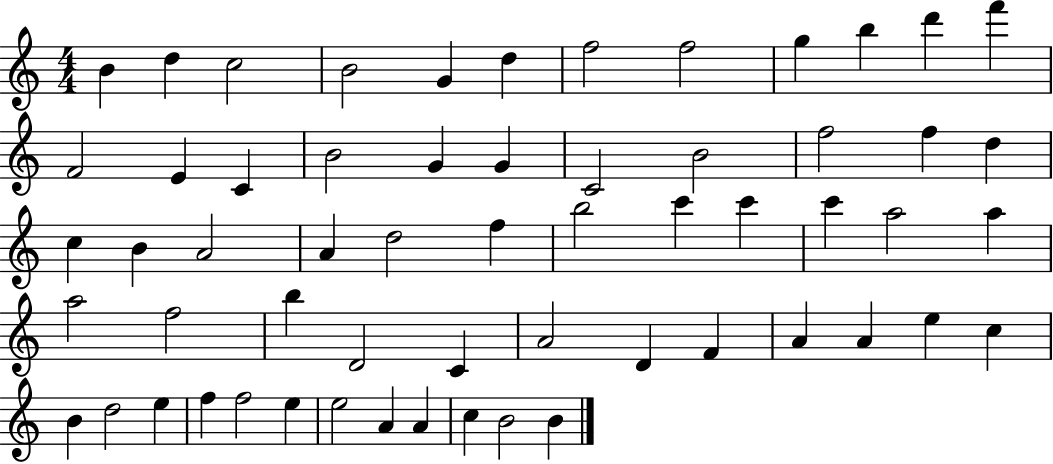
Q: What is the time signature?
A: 4/4